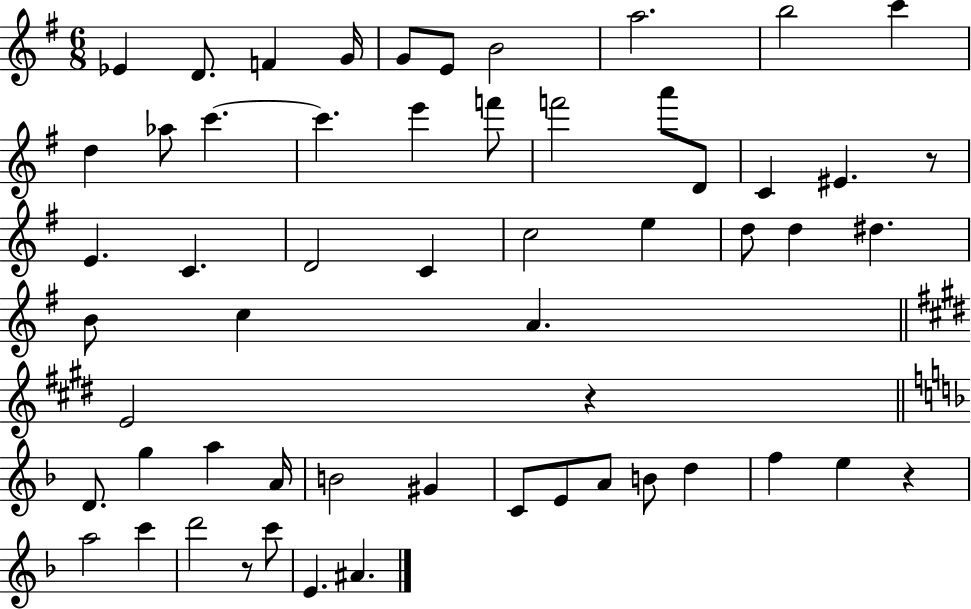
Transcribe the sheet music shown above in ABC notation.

X:1
T:
M:6/8
L:1/8
K:G
_E2 D3/2 =F2 G/2 | G E B4 | a6 | b4 c'2 |
d2 _a c'3- | c'3 e'2 =f' | =f'4 a' D | C2 ^E3 z |
E3 C3 | D4 C2 | c4 e2 | d d2 ^d3 |
B c2 A3 ||
K:E
E4 z2 ||
K:Dm
D3/2 g2 a2 A/2 | =B4 ^G2 | C E A =B d2 | f2 e2 z2 |
a4 c'2 | d'4 z c' | E3 ^A3 |]